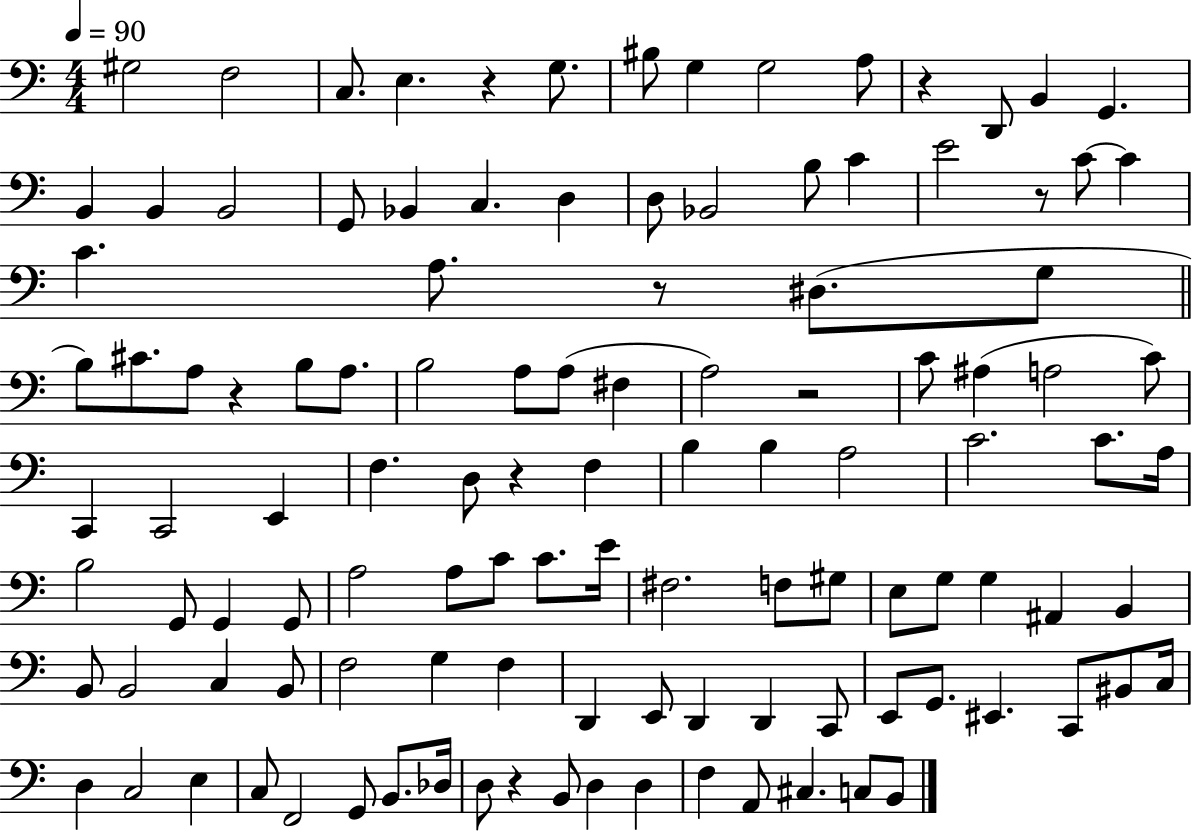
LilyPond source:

{
  \clef bass
  \numericTimeSignature
  \time 4/4
  \key c \major
  \tempo 4 = 90
  gis2 f2 | c8. e4. r4 g8. | bis8 g4 g2 a8 | r4 d,8 b,4 g,4. | \break b,4 b,4 b,2 | g,8 bes,4 c4. d4 | d8 bes,2 b8 c'4 | e'2 r8 c'8~ c'4 | \break c'4. a8. r8 dis8.( g8 | \bar "||" \break \key a \minor b8) cis'8. a8 r4 b8 a8. | b2 a8 a8( fis4 | a2) r2 | c'8 ais4( a2 c'8) | \break c,4 c,2 e,4 | f4. d8 r4 f4 | b4 b4 a2 | c'2. c'8. a16 | \break b2 g,8 g,4 g,8 | a2 a8 c'8 c'8. e'16 | fis2. f8 gis8 | e8 g8 g4 ais,4 b,4 | \break b,8 b,2 c4 b,8 | f2 g4 f4 | d,4 e,8 d,4 d,4 c,8 | e,8 g,8. eis,4. c,8 bis,8 c16 | \break d4 c2 e4 | c8 f,2 g,8 b,8. des16 | d8 r4 b,8 d4 d4 | f4 a,8 cis4. c8 b,8 | \break \bar "|."
}